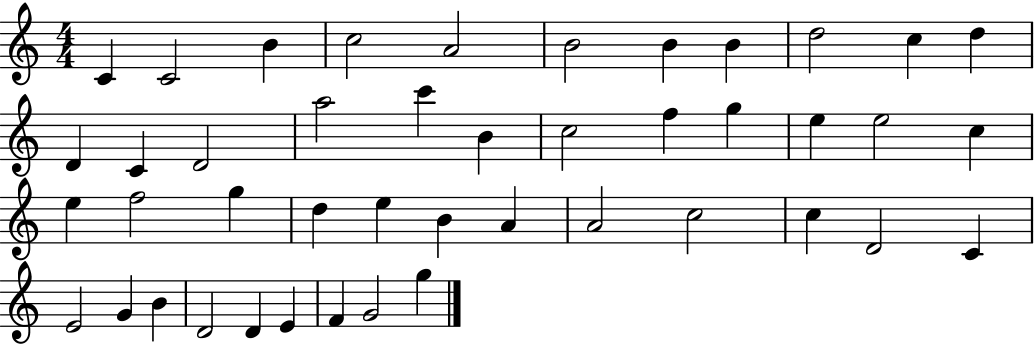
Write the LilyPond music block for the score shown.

{
  \clef treble
  \numericTimeSignature
  \time 4/4
  \key c \major
  c'4 c'2 b'4 | c''2 a'2 | b'2 b'4 b'4 | d''2 c''4 d''4 | \break d'4 c'4 d'2 | a''2 c'''4 b'4 | c''2 f''4 g''4 | e''4 e''2 c''4 | \break e''4 f''2 g''4 | d''4 e''4 b'4 a'4 | a'2 c''2 | c''4 d'2 c'4 | \break e'2 g'4 b'4 | d'2 d'4 e'4 | f'4 g'2 g''4 | \bar "|."
}